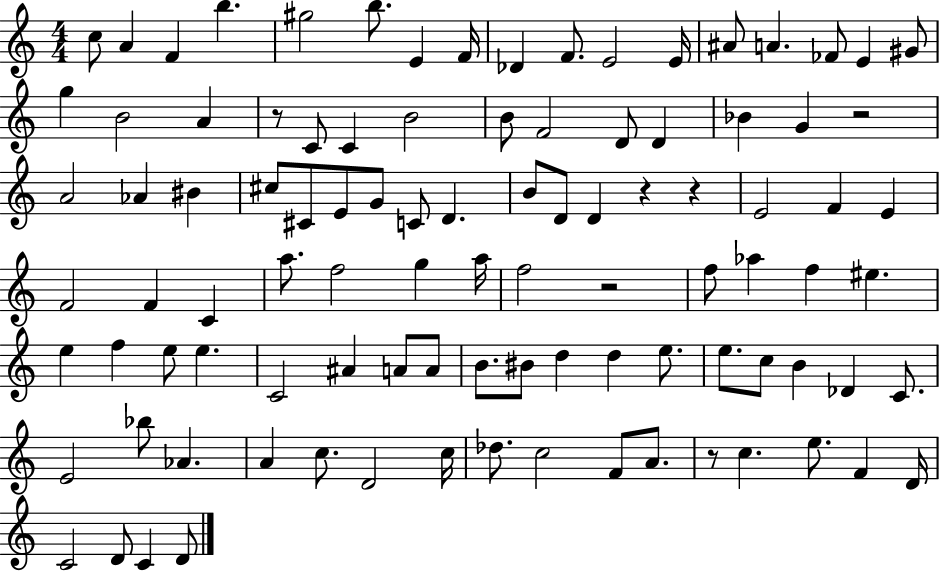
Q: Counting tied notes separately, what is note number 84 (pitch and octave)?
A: F4